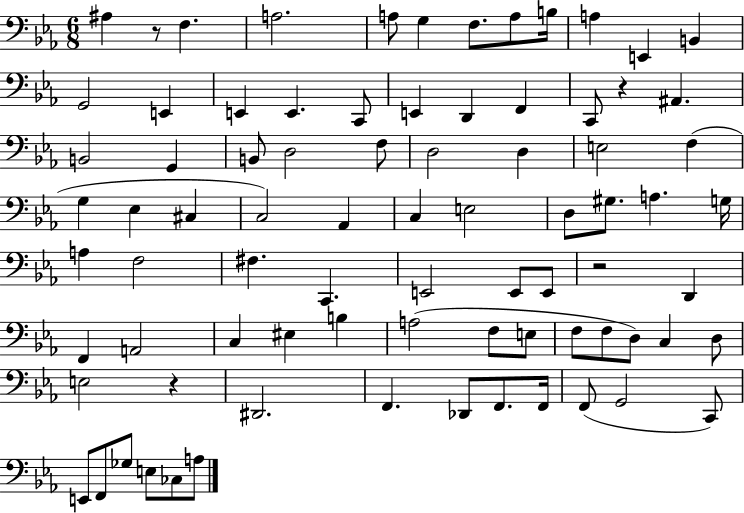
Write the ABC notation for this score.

X:1
T:
M:6/8
L:1/8
K:Eb clef=bass
^A,2 z F,3 | =A,6 | =A, G,2 F,3/2 =A, =B,/2 | =A,2 =E,,2 =B,,2 |
G,,4 =E,,2 | =E,,2 =E,,3 C,, | =E,,2 D,,2 F,,2 | C,, z2 ^A,,3 |
=B,,4 G,,2 | =B,, D,4 F, | D,4 D,2 | =E,4 (F,2 |
G,2 E,2 ^C,2 | C,4) A,,2 | C,2 =E,4 | D, ^G,3/2 =A,3 =G,/2 |
=A,2 F,4 | ^F,3 C,,3 | =E,,4 =E,, =E,, | z4 D,,2 |
F,,2 =A,,4 | C,2 ^E,2 =B,2 | (=A,4 F, =E, | F, F, D,) C,2 D, |
=E,4 z2 | ^D,,6 | F,,3 _D,, F,,3/2 F,,/2 | (F,, G,,4 C,,) |
=E,, F,, _G, =E, _C, =A, |]